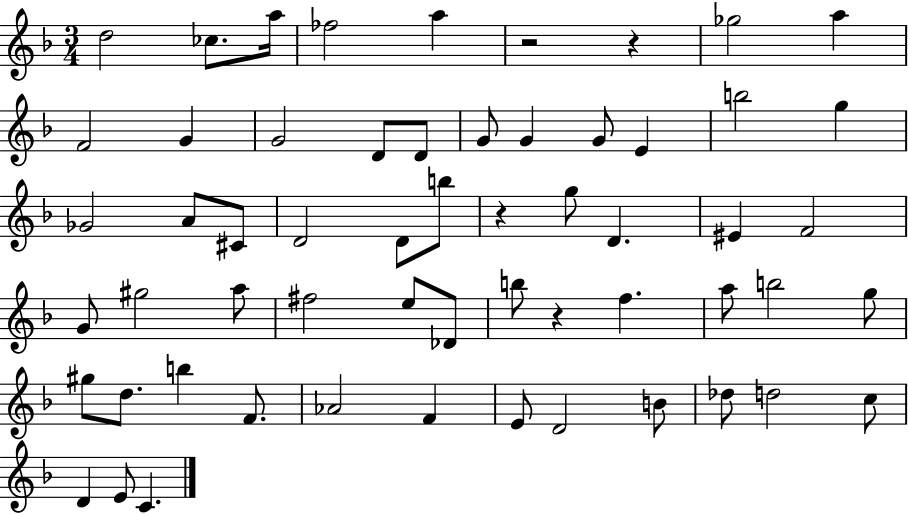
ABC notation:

X:1
T:
M:3/4
L:1/8
K:F
d4 _c3/2 a/2 | _f4 a2 | z4 z2 | _g4 a2 |
F4 G2 | G4 D D | G G2 G E2 | =b4 g2 |
_G4 A ^C | D4 D =b | z2 g D3 | ^E2 F4 |
G ^g4 a | ^f4 e _D | =b z2 f3 | a =b4 g |
^g d3/2 =b2 F3/2 | _A4 F2 | E D4 =B | _d =d4 c |
D2 E C3 |]